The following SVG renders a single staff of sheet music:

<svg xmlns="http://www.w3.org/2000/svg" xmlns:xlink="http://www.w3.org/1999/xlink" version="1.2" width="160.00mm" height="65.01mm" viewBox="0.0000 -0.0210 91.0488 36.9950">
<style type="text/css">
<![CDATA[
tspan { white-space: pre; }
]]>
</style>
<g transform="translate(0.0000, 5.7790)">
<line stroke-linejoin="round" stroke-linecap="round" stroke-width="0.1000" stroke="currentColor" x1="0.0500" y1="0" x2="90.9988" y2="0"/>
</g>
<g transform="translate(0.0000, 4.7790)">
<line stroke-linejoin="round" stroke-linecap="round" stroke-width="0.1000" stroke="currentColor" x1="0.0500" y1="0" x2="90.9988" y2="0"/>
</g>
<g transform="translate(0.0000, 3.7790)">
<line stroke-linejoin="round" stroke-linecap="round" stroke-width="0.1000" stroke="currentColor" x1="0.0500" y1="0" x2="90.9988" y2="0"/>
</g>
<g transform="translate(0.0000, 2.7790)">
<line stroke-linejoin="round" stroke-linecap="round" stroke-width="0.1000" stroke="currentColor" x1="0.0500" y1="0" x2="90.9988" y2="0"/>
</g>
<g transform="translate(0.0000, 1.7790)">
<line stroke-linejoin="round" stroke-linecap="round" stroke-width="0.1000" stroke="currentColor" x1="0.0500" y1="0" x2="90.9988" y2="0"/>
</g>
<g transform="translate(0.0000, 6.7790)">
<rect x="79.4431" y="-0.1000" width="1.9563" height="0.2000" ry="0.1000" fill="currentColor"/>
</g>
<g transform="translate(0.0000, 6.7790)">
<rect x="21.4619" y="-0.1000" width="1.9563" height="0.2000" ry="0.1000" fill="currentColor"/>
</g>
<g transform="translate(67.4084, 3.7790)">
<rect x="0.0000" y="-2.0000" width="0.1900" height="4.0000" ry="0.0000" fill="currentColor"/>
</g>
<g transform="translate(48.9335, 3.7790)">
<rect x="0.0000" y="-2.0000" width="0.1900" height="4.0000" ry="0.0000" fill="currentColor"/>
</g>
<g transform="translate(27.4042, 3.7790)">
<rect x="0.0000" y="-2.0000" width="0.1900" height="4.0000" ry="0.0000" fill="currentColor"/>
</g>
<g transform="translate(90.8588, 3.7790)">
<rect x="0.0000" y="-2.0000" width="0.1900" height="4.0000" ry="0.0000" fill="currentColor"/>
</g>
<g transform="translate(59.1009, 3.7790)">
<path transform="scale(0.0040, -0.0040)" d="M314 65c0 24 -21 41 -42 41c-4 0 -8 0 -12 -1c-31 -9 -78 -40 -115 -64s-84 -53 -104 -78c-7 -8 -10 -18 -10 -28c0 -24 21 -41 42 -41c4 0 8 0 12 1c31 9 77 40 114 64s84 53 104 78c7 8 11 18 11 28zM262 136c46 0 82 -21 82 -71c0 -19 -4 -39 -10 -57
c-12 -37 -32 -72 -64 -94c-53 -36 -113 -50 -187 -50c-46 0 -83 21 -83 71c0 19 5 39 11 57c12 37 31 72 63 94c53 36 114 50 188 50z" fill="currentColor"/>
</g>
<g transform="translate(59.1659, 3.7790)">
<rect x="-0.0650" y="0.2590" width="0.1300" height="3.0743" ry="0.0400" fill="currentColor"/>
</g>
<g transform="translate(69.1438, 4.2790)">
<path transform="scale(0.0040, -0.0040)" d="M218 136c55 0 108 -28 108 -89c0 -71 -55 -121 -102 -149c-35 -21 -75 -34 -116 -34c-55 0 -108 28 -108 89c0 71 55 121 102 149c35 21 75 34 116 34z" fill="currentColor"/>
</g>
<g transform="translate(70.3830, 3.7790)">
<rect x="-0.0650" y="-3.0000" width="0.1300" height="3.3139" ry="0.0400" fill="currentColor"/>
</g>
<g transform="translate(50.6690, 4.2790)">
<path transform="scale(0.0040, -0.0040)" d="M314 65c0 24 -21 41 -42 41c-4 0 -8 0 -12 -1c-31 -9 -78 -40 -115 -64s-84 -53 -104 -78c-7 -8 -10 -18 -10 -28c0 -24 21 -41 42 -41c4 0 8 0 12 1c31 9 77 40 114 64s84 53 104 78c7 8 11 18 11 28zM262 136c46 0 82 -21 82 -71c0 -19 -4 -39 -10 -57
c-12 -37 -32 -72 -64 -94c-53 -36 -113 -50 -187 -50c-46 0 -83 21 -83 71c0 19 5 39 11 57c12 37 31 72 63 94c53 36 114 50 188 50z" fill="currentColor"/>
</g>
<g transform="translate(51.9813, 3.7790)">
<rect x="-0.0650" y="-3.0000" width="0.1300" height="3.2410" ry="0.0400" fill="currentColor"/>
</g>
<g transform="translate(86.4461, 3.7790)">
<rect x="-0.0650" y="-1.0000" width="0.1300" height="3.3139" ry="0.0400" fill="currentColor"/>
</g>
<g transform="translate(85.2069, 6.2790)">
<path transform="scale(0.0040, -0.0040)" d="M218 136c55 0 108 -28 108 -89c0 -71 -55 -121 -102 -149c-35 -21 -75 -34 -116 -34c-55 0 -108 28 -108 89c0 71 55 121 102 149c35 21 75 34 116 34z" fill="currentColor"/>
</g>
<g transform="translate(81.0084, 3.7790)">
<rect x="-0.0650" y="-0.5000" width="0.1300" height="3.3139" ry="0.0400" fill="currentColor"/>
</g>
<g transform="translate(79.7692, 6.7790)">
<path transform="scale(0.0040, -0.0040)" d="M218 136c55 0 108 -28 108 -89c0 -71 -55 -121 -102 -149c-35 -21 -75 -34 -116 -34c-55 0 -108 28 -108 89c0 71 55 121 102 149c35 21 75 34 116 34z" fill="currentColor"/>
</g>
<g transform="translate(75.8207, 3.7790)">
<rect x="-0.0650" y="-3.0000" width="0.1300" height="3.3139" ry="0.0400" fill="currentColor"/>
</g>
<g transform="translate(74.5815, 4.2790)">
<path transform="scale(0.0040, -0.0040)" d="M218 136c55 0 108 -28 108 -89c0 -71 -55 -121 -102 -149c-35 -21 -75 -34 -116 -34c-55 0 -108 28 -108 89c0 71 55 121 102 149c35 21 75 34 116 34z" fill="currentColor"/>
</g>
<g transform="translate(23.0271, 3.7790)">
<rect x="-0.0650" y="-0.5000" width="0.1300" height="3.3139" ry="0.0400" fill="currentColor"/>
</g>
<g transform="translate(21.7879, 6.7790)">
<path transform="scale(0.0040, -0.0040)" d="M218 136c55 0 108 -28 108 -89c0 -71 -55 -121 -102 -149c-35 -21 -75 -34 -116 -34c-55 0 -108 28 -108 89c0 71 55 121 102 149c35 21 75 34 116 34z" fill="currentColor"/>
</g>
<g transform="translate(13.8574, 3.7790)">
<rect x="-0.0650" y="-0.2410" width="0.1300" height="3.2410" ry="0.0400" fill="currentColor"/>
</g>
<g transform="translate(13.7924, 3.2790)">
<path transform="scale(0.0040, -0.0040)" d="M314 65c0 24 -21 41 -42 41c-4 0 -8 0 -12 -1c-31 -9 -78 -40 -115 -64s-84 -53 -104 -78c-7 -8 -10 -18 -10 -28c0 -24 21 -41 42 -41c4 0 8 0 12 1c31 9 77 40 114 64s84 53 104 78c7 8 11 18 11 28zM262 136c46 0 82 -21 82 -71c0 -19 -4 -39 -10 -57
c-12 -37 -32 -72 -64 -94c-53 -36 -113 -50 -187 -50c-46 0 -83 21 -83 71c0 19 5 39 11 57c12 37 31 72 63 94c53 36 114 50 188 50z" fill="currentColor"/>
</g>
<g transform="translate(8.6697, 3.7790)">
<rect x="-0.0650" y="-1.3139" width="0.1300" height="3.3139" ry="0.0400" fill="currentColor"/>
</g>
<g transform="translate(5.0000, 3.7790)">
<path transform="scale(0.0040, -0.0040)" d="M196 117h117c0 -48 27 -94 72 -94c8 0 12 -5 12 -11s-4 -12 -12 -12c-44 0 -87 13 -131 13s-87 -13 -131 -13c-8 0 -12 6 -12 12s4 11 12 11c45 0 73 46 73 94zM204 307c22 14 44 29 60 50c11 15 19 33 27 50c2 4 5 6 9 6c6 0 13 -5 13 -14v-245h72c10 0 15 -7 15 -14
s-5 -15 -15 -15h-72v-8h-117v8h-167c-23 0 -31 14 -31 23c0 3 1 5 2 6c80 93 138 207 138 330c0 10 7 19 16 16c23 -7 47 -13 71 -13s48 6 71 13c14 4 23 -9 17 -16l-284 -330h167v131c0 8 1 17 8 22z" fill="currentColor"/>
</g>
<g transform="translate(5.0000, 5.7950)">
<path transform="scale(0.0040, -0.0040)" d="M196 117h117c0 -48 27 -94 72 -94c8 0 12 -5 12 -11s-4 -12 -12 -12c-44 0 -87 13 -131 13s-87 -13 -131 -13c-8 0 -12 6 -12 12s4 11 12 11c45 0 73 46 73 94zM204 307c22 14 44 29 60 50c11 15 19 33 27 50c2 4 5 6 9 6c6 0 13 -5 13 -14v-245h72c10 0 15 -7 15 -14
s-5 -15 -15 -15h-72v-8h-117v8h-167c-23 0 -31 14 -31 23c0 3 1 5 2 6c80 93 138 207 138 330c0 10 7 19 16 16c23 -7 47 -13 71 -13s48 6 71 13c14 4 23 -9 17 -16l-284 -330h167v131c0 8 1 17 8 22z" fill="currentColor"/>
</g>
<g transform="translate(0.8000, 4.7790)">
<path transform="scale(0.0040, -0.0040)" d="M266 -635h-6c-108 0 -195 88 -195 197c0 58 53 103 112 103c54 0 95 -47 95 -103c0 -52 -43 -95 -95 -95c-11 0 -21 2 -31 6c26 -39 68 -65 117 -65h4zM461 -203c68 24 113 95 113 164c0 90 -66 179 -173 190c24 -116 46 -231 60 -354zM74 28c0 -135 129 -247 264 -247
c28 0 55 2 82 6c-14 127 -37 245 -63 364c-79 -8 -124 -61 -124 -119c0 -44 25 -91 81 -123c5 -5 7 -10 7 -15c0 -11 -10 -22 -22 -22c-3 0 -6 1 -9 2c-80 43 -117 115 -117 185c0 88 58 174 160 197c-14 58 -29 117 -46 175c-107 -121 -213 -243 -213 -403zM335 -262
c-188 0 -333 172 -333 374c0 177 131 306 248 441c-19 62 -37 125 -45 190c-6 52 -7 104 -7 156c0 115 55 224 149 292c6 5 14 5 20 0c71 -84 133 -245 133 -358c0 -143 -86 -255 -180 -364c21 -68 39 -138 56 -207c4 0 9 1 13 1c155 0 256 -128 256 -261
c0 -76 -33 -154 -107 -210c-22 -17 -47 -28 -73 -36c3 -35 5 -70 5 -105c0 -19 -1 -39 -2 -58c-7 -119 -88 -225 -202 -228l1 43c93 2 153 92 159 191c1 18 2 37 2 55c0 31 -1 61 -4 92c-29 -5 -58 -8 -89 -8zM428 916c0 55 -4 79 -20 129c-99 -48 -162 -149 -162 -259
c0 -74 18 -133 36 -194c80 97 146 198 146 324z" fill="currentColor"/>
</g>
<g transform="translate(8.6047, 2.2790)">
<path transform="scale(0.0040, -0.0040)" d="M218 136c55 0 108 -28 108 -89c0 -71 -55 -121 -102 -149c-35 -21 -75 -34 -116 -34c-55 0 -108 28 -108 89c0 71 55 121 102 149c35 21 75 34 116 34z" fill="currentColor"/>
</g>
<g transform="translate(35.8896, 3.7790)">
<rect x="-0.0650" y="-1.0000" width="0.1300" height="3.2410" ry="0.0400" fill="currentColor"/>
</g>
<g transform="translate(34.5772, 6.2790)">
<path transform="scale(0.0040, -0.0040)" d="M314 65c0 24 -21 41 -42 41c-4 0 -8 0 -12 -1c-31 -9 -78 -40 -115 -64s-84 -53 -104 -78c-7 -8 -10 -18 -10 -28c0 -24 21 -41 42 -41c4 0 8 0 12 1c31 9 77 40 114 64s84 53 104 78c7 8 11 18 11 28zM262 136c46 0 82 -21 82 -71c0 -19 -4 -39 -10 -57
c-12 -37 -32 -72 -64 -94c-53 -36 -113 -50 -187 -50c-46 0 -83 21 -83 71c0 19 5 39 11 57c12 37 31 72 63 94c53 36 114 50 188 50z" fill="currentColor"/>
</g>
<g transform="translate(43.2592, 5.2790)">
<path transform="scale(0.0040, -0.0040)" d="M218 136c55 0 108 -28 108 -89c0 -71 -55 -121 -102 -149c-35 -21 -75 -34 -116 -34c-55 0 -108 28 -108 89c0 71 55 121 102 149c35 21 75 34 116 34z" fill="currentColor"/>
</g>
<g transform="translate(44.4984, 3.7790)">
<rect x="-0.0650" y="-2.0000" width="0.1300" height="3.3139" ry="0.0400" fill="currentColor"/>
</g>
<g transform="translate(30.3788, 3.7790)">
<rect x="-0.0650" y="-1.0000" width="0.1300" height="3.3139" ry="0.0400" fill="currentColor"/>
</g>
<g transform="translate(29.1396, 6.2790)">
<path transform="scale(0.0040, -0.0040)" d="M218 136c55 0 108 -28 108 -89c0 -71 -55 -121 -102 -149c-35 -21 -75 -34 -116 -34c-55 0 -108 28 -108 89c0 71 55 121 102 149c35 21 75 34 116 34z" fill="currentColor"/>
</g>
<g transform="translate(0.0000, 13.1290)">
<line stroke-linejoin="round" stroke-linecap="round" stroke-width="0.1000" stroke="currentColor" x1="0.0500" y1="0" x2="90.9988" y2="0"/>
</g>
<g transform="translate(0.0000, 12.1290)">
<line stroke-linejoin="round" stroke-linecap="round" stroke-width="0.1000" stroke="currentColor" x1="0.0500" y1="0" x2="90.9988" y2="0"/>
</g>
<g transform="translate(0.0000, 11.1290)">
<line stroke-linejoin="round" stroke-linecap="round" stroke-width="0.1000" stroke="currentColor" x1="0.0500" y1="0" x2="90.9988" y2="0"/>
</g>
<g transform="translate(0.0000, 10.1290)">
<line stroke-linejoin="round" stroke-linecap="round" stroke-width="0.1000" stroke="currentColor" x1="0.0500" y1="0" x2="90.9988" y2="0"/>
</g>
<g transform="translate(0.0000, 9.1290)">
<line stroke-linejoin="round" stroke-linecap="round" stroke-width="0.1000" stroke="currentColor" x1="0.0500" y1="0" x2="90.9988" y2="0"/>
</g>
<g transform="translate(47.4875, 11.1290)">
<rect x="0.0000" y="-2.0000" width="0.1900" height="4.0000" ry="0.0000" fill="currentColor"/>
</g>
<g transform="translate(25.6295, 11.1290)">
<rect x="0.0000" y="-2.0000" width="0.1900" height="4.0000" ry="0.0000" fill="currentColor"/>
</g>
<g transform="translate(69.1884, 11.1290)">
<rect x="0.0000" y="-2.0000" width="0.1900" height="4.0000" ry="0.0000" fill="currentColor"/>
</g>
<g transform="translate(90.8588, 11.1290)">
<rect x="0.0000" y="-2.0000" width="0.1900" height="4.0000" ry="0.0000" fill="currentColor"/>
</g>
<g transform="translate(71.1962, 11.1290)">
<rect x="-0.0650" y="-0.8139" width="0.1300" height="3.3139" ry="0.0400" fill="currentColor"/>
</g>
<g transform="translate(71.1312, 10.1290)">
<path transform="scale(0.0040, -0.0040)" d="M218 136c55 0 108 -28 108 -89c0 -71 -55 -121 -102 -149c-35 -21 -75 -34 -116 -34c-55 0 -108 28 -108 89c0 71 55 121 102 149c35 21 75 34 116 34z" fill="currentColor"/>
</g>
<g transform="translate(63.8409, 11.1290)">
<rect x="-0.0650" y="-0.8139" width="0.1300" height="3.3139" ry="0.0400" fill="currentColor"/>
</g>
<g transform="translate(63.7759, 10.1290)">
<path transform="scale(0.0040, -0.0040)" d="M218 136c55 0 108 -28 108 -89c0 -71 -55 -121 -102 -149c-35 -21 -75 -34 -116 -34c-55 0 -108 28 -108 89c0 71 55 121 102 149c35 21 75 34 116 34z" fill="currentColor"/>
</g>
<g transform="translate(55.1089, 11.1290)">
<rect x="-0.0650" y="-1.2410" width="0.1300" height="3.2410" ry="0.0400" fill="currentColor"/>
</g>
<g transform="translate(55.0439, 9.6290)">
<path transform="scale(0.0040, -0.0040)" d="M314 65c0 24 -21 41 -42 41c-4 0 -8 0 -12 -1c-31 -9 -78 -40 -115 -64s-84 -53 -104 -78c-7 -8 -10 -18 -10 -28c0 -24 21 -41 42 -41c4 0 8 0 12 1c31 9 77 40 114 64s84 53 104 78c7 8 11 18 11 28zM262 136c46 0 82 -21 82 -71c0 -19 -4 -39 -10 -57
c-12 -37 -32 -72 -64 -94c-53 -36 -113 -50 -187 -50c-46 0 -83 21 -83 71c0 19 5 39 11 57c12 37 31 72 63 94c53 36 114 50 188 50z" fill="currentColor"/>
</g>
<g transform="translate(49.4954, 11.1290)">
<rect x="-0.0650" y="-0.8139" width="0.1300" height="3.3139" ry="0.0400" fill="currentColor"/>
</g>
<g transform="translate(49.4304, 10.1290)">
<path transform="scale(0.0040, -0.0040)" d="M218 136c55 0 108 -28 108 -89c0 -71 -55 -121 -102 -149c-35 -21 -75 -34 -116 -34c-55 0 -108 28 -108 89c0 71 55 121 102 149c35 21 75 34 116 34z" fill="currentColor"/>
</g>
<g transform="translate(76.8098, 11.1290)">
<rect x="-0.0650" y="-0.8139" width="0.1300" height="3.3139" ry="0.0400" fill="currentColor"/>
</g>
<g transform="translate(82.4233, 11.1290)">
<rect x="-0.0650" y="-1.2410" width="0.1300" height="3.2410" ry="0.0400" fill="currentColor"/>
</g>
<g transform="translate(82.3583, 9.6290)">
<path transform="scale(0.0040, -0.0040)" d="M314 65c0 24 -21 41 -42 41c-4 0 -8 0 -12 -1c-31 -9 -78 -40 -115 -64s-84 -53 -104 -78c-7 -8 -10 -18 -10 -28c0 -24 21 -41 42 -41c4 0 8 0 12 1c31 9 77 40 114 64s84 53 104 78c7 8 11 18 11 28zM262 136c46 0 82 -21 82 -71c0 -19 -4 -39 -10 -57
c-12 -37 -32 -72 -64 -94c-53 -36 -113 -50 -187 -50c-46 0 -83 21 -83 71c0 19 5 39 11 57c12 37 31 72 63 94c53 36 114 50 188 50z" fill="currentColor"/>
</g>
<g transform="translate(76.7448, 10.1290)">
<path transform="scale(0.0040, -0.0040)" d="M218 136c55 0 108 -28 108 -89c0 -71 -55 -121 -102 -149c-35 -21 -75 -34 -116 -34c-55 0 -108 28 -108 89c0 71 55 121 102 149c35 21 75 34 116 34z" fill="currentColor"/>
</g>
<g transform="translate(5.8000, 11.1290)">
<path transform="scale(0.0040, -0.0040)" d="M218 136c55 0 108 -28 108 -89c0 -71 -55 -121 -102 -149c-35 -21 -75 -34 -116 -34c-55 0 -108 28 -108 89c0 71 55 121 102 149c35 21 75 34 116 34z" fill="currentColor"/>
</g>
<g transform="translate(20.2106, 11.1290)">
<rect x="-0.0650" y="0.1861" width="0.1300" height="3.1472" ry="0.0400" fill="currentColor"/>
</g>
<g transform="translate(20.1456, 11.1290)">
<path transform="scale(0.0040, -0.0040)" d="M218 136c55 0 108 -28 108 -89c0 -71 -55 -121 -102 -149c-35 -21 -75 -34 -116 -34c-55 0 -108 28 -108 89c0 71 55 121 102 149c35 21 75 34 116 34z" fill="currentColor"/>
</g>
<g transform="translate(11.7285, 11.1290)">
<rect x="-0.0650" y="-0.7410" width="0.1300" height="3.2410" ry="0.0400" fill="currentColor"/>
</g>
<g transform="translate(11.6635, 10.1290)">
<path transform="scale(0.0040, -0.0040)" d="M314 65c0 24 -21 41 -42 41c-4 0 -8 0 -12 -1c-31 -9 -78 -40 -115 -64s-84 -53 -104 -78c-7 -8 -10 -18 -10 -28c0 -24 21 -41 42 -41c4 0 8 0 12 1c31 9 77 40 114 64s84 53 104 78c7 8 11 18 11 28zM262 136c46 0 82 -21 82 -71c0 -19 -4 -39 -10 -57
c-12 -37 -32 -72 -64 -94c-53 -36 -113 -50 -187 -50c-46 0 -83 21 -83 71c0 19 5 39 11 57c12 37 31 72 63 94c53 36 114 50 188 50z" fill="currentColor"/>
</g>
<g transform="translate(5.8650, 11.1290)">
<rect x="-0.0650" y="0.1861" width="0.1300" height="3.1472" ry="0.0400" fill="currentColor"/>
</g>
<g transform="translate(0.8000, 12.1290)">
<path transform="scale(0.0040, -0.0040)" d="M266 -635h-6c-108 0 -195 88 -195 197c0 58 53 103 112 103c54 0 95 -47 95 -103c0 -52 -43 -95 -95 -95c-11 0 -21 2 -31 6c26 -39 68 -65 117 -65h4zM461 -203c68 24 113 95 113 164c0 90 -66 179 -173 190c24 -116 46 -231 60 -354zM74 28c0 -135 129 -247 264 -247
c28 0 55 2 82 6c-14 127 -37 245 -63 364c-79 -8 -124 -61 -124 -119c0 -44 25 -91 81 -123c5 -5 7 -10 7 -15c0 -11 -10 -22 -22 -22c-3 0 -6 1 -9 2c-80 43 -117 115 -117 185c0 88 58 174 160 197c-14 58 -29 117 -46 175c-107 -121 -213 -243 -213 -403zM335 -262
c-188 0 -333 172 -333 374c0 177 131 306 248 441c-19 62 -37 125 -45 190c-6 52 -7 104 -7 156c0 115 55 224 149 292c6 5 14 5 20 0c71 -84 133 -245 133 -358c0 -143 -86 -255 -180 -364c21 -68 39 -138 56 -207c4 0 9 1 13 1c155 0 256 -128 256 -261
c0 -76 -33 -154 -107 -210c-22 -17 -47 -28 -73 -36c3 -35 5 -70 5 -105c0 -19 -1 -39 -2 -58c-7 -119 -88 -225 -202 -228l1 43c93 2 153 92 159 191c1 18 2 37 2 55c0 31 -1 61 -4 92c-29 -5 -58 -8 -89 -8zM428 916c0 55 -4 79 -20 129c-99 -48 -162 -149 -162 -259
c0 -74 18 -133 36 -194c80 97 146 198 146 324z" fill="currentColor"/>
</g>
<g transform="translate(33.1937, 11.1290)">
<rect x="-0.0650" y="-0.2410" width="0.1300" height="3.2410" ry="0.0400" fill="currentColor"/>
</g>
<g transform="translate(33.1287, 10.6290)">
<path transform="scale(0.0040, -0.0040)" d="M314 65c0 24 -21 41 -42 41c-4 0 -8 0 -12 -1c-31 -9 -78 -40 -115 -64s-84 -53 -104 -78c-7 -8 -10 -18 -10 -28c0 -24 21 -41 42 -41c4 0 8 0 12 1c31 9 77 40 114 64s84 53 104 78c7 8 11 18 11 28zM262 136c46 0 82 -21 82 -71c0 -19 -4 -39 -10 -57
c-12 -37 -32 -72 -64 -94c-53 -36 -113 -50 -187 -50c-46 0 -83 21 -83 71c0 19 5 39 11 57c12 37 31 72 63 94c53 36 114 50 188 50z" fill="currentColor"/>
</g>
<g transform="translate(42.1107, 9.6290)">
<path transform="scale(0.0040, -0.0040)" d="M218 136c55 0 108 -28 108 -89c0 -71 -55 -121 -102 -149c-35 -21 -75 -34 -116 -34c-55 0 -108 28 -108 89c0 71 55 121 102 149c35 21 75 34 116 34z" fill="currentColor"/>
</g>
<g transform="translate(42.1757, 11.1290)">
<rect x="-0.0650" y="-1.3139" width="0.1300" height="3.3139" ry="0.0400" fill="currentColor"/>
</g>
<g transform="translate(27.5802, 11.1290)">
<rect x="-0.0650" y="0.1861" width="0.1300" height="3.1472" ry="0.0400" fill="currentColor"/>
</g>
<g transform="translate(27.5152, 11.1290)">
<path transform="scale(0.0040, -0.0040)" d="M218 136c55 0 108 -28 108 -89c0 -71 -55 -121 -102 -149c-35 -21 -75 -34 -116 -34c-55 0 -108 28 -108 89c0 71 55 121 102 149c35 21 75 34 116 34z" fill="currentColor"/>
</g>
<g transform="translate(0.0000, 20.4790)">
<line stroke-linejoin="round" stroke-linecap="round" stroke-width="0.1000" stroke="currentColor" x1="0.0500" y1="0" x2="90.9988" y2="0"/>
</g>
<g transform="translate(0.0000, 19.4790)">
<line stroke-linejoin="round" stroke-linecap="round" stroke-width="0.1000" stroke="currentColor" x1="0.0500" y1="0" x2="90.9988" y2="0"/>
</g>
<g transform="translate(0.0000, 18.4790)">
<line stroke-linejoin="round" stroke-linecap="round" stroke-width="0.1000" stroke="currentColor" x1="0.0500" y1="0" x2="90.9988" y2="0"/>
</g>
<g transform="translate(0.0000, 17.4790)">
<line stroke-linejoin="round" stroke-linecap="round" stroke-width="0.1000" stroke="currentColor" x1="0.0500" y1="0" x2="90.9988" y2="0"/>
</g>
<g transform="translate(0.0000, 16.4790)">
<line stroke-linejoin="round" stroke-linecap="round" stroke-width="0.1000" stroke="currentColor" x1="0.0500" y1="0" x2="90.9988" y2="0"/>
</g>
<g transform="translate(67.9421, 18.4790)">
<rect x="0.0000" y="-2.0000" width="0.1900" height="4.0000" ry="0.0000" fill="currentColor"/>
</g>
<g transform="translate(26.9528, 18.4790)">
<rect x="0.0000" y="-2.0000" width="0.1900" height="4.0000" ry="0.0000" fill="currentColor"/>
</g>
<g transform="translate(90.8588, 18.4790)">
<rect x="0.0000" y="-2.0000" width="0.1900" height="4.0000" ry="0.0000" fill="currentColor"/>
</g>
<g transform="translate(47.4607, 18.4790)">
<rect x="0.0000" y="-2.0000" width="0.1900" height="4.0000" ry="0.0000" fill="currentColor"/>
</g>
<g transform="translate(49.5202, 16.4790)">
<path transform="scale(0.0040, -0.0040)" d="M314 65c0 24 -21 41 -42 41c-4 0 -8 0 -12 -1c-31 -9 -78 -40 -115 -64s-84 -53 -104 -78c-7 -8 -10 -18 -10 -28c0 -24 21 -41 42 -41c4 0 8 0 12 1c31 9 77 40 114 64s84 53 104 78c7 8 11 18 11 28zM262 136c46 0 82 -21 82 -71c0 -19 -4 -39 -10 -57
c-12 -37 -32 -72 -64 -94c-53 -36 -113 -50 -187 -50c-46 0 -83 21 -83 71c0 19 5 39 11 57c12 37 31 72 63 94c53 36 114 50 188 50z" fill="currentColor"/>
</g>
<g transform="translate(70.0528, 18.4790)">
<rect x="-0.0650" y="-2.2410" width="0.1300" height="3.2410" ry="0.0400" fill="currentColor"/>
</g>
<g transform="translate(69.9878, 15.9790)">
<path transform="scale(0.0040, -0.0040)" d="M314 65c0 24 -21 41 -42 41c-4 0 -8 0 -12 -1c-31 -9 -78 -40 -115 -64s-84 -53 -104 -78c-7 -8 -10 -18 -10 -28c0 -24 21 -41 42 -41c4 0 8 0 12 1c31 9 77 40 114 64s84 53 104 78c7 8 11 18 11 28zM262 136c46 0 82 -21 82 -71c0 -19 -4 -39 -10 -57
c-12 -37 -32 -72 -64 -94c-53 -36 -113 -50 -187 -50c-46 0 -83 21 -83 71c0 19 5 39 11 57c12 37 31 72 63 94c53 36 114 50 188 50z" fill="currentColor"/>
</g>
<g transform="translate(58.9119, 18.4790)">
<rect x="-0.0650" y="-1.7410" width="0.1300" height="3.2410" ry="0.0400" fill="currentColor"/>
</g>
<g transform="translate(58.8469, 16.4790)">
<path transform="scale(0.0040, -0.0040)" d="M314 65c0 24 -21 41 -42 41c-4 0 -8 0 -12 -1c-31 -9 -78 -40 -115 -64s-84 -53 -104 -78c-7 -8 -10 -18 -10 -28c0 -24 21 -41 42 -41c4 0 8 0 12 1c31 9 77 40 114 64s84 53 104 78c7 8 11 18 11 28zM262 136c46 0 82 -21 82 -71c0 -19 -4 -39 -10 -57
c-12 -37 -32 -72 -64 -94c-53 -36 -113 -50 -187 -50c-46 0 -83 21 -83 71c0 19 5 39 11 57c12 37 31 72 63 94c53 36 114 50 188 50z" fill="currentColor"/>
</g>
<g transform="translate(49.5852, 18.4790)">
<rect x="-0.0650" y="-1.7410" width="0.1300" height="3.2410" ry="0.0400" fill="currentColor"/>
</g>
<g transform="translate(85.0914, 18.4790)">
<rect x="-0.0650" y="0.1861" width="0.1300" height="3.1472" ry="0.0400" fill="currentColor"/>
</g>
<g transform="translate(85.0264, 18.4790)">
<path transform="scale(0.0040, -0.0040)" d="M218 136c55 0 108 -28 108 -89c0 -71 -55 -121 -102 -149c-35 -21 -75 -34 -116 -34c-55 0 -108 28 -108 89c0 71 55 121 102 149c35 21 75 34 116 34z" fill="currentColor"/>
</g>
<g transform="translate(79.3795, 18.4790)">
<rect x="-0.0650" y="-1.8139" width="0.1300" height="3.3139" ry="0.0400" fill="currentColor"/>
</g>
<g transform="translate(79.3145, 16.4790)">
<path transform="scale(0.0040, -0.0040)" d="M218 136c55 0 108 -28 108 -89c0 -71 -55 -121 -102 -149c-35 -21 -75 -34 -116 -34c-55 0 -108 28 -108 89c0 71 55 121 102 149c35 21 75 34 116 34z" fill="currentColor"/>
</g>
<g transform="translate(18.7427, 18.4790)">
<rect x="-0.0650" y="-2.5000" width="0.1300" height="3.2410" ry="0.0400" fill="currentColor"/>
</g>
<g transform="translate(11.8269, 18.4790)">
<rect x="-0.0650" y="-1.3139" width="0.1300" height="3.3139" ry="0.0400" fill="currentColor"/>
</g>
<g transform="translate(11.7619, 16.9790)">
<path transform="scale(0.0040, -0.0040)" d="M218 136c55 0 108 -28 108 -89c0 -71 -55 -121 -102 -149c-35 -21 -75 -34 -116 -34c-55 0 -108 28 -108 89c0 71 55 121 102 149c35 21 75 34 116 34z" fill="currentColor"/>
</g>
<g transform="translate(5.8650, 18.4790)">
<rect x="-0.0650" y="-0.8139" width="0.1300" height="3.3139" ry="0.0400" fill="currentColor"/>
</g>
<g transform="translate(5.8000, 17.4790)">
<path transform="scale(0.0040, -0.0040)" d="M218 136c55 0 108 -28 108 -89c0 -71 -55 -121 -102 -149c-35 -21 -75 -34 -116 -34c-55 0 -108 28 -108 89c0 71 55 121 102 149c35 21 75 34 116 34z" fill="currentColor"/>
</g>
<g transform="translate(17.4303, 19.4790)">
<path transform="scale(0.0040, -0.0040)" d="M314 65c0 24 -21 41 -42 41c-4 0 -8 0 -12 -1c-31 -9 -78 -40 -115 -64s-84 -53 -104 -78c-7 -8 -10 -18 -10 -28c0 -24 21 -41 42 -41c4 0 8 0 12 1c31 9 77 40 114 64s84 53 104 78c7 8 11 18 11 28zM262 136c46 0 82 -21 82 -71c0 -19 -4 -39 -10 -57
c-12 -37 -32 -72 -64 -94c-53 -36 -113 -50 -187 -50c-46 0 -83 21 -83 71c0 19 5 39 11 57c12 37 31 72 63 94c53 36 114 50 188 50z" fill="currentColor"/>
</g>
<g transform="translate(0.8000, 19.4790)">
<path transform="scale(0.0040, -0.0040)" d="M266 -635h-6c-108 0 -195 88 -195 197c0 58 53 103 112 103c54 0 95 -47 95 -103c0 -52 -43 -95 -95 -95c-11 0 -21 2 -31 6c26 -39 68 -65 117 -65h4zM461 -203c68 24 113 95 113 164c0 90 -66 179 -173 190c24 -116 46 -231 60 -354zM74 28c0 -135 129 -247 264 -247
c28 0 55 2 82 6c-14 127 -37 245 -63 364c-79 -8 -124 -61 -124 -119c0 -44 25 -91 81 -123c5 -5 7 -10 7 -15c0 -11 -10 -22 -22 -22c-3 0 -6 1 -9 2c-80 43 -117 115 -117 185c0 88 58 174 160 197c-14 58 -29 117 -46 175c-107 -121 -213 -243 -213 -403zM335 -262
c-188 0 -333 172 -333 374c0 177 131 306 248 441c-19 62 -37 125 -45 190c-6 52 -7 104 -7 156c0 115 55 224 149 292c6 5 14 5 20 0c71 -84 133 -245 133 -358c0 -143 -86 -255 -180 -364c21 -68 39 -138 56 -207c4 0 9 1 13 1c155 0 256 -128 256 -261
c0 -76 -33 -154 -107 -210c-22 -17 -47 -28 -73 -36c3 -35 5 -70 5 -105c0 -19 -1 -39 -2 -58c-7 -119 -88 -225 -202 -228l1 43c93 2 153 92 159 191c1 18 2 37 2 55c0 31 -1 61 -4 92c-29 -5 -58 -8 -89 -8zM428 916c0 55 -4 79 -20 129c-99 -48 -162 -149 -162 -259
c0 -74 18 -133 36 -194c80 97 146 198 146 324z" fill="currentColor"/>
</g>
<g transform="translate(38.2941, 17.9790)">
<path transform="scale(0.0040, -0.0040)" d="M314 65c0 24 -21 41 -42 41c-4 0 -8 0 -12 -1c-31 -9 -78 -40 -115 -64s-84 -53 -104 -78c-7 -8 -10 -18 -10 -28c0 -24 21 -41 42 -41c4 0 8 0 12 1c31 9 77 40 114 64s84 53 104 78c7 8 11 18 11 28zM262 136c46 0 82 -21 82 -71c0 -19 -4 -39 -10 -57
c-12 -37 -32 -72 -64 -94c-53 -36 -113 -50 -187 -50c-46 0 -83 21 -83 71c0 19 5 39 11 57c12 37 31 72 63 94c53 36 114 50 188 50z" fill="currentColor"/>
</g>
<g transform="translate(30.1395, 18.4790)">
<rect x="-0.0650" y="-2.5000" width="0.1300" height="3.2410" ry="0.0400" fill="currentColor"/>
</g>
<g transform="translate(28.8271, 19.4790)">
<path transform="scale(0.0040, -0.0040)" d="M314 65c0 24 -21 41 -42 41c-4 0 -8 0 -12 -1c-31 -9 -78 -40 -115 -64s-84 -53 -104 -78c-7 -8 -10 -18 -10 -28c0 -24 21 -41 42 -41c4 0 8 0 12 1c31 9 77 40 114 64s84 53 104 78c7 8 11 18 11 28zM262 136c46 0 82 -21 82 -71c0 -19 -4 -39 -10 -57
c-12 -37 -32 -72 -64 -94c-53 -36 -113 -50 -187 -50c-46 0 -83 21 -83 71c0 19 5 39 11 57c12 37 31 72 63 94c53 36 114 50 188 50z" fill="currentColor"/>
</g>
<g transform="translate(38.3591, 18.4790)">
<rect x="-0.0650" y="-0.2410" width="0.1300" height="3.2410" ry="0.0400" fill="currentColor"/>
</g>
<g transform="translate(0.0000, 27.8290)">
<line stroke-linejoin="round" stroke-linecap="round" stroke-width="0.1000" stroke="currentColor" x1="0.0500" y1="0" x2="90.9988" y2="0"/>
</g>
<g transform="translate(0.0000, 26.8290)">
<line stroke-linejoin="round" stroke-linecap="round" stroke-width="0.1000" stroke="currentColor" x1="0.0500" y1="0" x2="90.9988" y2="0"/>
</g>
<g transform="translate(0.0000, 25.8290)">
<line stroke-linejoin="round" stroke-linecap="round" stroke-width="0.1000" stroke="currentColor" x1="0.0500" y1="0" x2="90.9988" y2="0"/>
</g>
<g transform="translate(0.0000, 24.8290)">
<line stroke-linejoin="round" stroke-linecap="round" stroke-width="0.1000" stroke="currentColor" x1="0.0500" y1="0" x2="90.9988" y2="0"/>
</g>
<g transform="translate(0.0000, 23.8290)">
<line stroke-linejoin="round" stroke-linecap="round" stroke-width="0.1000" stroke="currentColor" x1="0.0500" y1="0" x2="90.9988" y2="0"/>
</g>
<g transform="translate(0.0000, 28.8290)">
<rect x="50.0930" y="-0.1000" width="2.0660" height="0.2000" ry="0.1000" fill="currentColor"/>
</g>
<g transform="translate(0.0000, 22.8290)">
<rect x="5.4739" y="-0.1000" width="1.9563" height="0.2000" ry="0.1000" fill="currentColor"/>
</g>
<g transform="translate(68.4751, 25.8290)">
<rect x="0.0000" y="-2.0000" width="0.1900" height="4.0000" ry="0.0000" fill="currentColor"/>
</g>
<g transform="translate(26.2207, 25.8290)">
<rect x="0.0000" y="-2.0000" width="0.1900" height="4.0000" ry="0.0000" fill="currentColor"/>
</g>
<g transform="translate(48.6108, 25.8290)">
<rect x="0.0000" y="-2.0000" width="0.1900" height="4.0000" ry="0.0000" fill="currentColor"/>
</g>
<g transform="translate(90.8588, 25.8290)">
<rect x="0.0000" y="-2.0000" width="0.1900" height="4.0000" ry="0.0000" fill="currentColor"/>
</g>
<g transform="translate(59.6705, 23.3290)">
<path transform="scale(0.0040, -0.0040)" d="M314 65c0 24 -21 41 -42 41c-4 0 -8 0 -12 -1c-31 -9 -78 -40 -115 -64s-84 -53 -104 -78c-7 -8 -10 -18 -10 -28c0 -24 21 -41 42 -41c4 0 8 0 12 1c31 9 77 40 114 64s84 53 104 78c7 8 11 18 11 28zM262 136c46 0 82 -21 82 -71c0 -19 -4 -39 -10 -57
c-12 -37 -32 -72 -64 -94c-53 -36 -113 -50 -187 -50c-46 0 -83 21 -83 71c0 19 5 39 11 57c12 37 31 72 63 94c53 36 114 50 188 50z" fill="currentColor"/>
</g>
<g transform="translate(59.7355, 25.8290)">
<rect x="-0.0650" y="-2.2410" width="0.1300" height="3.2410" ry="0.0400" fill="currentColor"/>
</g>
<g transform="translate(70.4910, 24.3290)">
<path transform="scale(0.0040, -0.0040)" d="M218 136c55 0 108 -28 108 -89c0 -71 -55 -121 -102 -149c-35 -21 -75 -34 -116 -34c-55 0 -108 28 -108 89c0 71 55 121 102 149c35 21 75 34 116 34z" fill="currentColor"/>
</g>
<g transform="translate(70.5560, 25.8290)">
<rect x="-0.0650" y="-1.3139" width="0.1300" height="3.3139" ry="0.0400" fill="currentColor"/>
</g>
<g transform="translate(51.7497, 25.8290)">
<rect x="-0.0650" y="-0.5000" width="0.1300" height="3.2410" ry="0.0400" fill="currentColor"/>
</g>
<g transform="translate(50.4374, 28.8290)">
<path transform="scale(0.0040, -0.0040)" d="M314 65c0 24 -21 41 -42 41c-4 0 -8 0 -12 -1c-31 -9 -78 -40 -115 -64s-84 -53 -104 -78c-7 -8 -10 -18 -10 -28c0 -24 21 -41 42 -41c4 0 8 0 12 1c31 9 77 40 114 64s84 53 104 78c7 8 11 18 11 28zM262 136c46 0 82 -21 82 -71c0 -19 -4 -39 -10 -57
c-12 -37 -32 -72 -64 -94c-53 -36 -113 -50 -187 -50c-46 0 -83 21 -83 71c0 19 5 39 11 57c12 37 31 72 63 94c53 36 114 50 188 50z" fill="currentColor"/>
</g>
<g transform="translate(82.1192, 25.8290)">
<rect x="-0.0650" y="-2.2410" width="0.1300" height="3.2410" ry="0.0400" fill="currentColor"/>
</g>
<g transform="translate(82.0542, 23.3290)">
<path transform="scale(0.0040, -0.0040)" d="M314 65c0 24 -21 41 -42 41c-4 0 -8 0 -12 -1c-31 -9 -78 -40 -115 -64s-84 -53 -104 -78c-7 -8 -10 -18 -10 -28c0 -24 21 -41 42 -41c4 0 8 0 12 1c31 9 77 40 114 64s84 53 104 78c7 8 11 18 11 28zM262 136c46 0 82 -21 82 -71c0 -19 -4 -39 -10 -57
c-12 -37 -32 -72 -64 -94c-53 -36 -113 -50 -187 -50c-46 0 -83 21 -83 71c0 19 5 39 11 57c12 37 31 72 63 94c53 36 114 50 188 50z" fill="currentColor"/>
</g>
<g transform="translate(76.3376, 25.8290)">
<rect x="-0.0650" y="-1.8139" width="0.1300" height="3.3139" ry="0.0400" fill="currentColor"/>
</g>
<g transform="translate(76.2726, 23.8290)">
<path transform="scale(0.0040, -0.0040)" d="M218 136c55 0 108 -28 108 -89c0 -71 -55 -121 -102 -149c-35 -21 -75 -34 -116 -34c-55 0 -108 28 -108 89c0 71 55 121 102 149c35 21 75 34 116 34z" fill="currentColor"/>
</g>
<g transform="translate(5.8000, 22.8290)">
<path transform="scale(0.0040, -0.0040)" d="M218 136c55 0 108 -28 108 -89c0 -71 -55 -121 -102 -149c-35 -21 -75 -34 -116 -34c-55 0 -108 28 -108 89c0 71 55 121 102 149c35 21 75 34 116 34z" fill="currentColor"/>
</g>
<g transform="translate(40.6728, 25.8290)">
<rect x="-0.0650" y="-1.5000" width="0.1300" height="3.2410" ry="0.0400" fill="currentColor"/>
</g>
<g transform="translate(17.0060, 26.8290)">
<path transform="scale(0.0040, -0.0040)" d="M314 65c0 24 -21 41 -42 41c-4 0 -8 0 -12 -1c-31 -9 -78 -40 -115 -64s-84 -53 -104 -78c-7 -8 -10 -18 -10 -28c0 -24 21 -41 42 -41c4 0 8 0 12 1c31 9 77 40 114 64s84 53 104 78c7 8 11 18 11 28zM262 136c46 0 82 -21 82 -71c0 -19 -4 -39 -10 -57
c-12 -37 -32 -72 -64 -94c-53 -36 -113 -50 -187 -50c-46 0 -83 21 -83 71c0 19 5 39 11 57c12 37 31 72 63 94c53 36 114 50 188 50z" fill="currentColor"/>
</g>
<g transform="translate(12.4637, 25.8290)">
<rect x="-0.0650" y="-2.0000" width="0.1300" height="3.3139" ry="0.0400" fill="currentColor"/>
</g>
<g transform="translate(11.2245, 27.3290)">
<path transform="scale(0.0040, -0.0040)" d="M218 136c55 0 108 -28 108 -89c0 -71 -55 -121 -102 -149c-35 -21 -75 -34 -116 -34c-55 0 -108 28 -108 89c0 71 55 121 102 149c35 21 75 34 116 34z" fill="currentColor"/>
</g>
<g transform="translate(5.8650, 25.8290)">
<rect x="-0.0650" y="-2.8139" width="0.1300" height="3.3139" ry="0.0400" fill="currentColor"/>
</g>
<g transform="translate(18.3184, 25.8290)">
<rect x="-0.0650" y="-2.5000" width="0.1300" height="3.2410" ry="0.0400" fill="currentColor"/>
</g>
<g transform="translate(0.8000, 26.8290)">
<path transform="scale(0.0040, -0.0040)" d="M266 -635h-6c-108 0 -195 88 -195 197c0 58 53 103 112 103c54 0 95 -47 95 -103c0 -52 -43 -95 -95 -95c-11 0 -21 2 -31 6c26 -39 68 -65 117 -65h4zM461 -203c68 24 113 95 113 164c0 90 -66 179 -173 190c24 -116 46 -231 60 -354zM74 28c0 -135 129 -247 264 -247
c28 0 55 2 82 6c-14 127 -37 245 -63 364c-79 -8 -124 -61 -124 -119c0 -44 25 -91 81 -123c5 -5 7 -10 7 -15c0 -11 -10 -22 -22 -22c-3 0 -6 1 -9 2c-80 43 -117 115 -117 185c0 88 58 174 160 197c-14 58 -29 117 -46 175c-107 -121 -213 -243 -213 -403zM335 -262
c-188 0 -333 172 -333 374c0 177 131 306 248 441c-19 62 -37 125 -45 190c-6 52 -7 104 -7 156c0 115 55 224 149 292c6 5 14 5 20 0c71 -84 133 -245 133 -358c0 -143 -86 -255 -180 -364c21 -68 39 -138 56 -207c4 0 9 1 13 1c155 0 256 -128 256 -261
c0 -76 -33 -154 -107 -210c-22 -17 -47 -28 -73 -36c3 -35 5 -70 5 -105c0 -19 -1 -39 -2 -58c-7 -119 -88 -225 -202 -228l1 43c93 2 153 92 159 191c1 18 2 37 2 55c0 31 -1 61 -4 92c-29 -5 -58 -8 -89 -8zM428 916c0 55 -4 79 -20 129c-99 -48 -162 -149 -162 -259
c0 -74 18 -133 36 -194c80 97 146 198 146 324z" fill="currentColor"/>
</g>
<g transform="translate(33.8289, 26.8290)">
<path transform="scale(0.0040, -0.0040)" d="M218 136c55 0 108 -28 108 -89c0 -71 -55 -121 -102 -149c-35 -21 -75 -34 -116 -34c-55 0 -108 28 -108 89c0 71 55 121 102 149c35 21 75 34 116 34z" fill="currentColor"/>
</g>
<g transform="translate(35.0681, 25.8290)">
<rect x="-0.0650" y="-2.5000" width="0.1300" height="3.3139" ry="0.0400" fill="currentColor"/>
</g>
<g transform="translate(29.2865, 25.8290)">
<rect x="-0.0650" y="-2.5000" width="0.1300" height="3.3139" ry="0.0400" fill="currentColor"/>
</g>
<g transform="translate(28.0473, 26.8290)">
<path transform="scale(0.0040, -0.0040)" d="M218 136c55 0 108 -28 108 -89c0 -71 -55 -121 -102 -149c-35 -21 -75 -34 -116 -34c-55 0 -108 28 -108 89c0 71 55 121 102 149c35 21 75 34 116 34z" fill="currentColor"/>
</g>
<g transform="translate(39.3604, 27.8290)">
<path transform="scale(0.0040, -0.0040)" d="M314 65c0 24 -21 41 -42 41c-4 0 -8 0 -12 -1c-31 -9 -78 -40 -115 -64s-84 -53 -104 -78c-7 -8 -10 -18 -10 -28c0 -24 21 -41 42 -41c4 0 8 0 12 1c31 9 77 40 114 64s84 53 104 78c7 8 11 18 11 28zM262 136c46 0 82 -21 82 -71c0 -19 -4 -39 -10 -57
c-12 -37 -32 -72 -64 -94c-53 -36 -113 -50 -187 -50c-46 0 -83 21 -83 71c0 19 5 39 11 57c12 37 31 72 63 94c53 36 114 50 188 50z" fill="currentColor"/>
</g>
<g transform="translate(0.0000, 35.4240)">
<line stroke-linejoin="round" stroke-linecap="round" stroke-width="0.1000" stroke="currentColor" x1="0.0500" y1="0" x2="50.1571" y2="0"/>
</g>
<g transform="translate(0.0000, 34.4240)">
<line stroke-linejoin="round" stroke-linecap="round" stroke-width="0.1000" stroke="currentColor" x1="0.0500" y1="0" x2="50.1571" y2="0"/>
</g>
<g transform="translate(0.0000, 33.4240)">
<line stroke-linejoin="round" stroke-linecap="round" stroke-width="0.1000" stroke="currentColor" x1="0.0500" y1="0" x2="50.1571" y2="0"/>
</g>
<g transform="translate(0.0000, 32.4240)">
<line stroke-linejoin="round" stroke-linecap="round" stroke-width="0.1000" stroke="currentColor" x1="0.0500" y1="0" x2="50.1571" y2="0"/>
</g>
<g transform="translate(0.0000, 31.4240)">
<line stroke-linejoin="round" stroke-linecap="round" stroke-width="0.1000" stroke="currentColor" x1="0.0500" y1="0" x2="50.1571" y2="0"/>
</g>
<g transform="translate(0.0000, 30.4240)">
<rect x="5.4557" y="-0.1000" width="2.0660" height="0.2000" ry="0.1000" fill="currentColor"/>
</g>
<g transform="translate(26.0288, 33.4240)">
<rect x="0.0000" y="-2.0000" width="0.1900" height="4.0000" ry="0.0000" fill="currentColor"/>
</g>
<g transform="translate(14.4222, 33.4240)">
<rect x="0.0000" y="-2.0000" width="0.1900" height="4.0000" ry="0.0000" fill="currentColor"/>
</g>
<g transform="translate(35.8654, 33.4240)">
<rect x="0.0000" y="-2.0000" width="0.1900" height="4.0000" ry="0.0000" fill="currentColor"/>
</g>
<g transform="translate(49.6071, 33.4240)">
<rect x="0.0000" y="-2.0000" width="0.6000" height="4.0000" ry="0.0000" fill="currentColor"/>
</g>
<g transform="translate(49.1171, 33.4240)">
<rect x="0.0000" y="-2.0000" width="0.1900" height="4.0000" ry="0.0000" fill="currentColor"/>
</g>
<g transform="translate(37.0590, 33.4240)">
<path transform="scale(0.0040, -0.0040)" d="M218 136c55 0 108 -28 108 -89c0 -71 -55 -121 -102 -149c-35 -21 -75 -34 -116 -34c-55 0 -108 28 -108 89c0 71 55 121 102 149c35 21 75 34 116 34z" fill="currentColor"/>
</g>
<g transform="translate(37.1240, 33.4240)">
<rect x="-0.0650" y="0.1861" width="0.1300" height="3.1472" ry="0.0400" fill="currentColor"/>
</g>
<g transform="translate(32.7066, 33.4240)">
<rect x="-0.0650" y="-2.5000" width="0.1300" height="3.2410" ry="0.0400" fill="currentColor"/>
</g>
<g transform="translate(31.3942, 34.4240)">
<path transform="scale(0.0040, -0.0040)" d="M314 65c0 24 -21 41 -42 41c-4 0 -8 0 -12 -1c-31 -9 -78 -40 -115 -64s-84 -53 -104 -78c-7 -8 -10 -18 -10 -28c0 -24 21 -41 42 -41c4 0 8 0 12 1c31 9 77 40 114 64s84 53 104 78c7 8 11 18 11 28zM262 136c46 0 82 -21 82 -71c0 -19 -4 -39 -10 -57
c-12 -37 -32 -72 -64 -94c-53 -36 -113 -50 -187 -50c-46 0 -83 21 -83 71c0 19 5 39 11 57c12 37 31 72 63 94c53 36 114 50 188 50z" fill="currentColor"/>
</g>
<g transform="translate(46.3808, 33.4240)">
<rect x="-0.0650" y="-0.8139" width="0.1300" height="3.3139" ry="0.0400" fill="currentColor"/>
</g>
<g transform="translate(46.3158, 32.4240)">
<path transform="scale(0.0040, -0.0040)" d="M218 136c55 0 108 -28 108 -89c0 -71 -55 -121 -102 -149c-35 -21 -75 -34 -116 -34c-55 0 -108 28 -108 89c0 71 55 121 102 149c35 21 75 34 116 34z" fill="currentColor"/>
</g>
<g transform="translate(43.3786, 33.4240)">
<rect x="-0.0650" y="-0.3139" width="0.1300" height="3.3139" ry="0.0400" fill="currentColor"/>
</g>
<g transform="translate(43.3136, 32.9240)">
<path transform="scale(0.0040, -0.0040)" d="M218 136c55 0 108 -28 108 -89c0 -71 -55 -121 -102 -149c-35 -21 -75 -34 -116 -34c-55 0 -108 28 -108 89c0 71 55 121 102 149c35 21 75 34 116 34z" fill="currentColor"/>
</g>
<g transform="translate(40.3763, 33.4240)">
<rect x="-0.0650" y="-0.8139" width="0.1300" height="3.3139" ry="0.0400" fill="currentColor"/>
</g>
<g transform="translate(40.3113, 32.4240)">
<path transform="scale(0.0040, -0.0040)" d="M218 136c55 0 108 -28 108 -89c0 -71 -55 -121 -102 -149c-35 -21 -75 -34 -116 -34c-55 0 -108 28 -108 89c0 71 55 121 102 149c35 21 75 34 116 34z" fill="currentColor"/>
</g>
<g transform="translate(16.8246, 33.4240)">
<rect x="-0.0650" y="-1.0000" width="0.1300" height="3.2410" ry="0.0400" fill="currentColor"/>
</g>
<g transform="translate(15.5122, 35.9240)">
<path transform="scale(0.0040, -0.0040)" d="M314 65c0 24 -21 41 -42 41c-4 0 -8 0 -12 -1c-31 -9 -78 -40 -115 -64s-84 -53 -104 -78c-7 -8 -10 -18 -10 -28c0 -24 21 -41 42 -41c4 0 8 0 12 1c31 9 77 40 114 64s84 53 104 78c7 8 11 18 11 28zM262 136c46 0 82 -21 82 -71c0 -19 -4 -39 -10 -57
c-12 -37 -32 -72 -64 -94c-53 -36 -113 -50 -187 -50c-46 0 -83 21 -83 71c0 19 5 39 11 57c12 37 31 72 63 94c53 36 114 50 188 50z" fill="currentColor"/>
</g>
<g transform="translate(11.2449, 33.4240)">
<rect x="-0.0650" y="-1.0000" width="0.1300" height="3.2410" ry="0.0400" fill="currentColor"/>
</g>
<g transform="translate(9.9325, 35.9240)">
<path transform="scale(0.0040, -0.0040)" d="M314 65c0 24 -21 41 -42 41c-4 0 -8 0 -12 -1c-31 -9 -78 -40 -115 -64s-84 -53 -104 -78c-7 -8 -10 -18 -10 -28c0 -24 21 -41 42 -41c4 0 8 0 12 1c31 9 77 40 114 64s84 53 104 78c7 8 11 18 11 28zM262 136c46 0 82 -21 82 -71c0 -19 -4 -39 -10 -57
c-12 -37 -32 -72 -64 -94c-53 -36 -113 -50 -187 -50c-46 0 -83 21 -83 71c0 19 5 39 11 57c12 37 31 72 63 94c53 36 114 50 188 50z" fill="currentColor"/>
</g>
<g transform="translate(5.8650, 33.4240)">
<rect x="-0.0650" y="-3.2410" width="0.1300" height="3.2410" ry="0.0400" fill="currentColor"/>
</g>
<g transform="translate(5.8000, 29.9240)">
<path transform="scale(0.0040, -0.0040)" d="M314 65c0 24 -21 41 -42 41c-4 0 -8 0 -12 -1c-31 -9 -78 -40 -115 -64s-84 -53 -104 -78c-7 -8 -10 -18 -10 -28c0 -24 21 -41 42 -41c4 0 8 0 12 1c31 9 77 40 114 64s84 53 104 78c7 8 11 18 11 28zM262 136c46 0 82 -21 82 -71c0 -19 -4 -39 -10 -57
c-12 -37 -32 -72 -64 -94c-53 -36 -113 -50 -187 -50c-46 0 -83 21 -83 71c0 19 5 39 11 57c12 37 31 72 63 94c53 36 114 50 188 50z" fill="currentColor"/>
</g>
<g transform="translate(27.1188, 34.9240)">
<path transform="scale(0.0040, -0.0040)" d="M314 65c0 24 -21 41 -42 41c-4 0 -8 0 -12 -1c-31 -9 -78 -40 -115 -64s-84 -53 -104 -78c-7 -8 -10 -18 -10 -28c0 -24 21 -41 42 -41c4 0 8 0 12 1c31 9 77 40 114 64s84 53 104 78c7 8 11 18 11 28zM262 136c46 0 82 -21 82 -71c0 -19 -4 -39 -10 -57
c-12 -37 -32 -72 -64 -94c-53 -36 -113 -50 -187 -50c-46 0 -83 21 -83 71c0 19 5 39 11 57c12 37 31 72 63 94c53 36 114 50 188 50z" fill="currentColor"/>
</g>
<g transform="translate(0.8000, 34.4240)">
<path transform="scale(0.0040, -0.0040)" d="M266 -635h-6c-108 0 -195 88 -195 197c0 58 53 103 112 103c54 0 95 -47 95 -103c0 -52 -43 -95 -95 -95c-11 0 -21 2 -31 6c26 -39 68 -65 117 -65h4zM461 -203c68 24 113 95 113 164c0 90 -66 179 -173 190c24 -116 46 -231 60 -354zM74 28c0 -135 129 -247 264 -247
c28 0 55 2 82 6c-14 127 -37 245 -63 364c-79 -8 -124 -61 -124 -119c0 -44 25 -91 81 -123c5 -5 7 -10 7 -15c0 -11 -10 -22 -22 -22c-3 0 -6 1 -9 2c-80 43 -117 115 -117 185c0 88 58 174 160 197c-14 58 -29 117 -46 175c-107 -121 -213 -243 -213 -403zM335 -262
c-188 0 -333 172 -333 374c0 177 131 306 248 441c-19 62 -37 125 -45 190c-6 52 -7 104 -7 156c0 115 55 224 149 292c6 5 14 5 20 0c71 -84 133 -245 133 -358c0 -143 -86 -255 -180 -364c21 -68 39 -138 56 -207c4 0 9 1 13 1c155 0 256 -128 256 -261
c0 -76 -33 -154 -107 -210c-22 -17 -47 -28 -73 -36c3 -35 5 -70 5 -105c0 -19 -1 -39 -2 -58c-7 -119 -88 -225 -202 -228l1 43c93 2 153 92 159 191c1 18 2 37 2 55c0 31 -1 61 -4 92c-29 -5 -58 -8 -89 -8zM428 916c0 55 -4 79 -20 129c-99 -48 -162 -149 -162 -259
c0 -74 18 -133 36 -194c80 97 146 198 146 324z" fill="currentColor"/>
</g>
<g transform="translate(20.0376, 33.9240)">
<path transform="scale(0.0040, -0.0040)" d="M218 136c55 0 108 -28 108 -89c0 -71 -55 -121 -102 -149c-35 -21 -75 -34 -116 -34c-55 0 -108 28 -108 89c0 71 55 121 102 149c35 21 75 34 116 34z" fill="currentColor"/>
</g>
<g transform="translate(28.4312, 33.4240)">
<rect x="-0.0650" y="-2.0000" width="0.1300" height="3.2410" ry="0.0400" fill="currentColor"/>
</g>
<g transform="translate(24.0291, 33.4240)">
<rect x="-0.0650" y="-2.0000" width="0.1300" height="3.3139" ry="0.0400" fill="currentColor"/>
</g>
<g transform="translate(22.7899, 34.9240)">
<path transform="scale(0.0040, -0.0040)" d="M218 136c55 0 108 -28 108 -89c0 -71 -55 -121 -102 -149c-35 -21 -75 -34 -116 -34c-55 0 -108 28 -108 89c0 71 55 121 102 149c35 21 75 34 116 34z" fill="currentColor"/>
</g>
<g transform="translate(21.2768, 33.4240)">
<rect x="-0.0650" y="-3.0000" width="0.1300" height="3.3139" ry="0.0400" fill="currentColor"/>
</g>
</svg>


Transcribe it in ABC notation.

X:1
T:
M:4/4
L:1/8
K:C
e2 c4 C2 | D2 D4 F2 | A4 B4 | A2 A2 C2 D2 |
B2 d4 B2 | B2 c4 e2 | d2 e4 d2 | d2 d2 e4 |
d2 e2 G4 | G4 c4 | f4 f4 | g4 f2 B2 |
a2 F2 G4 | G2 G2 E4 | C4 g4 | e2 f2 g4 |
b4 D4 | D4 A2 F2 | F4 G4 | B2 d2 c2 d2 |]